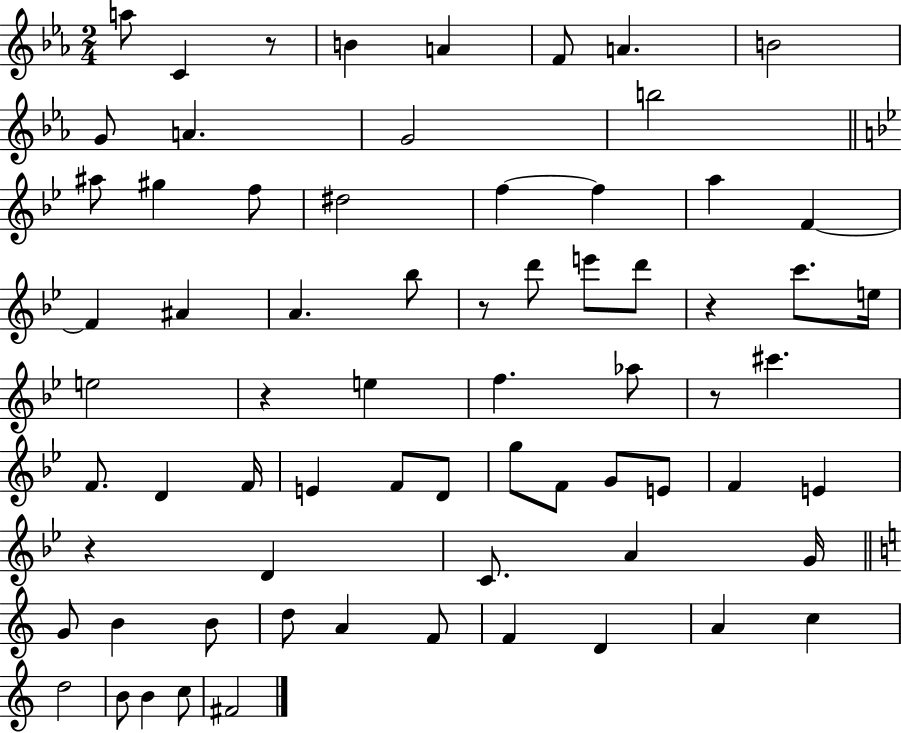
X:1
T:
M:2/4
L:1/8
K:Eb
=a C2 z | =B2 =A2 | F =A3 | =B4 |
G =A3 | G4 | =b4 ||
K:Bb
^a ^g2 f | ^d4 | f2- f2 | a2 F2- |
F2 ^A2 | A3 b | z d' =e' d' | z2 c'3/2 =e/2 |
=e4 | z2 =e2 | f3 _a | z ^c'3 |
F3/2 D2 F/2 | =E2 F D | g F G =E | F2 =E2 |
z2 D2 | C3/2 A2 G/2 ||
K:C
G B2 B | d A2 F | F2 D2 | A2 c2 |
d4 | B B2 c | ^F4 |]